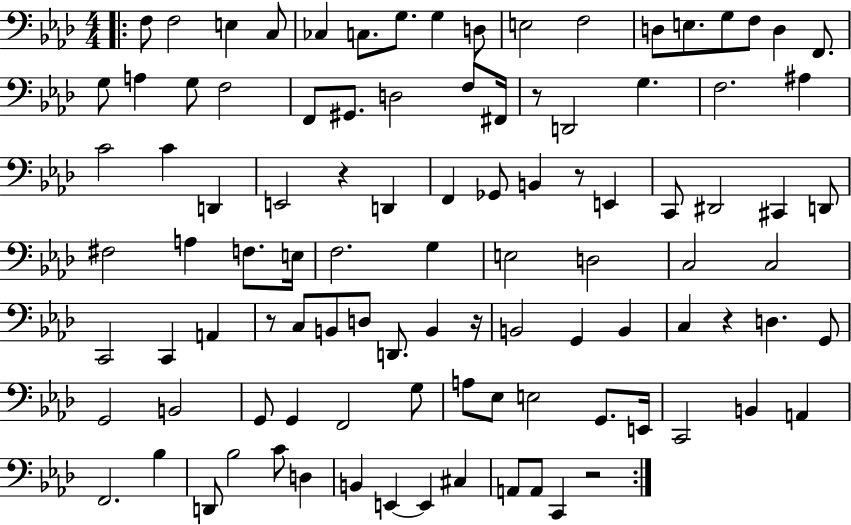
X:1
T:
M:4/4
L:1/8
K:Ab clef=bass
|: F, F,4 =E,2 C, | _C,2 =C,3/2 G,3/2 G,2 =D, | =E,4 F,4 | =D, =E,3/2 G, F, =D,2 F,,3/2 |
G, =A,2 G, F,4 | F,, ^G,,3/2 =D,4 F, ^F,,/2 | z =D,,4 G,3 | F,6 ^A,2 |
C4 C2 =D,,2 | =E,,4 z2 =D,,2 | F,,2 _G,, =B,,2 z =E,,2 | C,, ^D,,4 ^C,,2 =D,, |
^F,4 =A,2 =F,3/2 =E,/2 | F,6 G,2 | =E,4 =D,4 | C,4 C,4 |
C,,4 C,,2 =A,,2 | z C, =B,, =D, =D,,3/2 =B,,2 z/2 | =B,,4 G,,2 =B,,2 | C,2 z2 =D,3 G,, |
G,,4 =B,,4 | G,, G,,2 F,,4 G, | =A, E, =E,4 G,,3/2 =E,,/2 | C,,4 =B,,2 =A,,2 |
F,,6 B,2 | =D,, B,4 C =D,2 | =B,,2 =E,,2- =E,,2 ^C,2 | =A,, =A,, C,,2 z4 :|